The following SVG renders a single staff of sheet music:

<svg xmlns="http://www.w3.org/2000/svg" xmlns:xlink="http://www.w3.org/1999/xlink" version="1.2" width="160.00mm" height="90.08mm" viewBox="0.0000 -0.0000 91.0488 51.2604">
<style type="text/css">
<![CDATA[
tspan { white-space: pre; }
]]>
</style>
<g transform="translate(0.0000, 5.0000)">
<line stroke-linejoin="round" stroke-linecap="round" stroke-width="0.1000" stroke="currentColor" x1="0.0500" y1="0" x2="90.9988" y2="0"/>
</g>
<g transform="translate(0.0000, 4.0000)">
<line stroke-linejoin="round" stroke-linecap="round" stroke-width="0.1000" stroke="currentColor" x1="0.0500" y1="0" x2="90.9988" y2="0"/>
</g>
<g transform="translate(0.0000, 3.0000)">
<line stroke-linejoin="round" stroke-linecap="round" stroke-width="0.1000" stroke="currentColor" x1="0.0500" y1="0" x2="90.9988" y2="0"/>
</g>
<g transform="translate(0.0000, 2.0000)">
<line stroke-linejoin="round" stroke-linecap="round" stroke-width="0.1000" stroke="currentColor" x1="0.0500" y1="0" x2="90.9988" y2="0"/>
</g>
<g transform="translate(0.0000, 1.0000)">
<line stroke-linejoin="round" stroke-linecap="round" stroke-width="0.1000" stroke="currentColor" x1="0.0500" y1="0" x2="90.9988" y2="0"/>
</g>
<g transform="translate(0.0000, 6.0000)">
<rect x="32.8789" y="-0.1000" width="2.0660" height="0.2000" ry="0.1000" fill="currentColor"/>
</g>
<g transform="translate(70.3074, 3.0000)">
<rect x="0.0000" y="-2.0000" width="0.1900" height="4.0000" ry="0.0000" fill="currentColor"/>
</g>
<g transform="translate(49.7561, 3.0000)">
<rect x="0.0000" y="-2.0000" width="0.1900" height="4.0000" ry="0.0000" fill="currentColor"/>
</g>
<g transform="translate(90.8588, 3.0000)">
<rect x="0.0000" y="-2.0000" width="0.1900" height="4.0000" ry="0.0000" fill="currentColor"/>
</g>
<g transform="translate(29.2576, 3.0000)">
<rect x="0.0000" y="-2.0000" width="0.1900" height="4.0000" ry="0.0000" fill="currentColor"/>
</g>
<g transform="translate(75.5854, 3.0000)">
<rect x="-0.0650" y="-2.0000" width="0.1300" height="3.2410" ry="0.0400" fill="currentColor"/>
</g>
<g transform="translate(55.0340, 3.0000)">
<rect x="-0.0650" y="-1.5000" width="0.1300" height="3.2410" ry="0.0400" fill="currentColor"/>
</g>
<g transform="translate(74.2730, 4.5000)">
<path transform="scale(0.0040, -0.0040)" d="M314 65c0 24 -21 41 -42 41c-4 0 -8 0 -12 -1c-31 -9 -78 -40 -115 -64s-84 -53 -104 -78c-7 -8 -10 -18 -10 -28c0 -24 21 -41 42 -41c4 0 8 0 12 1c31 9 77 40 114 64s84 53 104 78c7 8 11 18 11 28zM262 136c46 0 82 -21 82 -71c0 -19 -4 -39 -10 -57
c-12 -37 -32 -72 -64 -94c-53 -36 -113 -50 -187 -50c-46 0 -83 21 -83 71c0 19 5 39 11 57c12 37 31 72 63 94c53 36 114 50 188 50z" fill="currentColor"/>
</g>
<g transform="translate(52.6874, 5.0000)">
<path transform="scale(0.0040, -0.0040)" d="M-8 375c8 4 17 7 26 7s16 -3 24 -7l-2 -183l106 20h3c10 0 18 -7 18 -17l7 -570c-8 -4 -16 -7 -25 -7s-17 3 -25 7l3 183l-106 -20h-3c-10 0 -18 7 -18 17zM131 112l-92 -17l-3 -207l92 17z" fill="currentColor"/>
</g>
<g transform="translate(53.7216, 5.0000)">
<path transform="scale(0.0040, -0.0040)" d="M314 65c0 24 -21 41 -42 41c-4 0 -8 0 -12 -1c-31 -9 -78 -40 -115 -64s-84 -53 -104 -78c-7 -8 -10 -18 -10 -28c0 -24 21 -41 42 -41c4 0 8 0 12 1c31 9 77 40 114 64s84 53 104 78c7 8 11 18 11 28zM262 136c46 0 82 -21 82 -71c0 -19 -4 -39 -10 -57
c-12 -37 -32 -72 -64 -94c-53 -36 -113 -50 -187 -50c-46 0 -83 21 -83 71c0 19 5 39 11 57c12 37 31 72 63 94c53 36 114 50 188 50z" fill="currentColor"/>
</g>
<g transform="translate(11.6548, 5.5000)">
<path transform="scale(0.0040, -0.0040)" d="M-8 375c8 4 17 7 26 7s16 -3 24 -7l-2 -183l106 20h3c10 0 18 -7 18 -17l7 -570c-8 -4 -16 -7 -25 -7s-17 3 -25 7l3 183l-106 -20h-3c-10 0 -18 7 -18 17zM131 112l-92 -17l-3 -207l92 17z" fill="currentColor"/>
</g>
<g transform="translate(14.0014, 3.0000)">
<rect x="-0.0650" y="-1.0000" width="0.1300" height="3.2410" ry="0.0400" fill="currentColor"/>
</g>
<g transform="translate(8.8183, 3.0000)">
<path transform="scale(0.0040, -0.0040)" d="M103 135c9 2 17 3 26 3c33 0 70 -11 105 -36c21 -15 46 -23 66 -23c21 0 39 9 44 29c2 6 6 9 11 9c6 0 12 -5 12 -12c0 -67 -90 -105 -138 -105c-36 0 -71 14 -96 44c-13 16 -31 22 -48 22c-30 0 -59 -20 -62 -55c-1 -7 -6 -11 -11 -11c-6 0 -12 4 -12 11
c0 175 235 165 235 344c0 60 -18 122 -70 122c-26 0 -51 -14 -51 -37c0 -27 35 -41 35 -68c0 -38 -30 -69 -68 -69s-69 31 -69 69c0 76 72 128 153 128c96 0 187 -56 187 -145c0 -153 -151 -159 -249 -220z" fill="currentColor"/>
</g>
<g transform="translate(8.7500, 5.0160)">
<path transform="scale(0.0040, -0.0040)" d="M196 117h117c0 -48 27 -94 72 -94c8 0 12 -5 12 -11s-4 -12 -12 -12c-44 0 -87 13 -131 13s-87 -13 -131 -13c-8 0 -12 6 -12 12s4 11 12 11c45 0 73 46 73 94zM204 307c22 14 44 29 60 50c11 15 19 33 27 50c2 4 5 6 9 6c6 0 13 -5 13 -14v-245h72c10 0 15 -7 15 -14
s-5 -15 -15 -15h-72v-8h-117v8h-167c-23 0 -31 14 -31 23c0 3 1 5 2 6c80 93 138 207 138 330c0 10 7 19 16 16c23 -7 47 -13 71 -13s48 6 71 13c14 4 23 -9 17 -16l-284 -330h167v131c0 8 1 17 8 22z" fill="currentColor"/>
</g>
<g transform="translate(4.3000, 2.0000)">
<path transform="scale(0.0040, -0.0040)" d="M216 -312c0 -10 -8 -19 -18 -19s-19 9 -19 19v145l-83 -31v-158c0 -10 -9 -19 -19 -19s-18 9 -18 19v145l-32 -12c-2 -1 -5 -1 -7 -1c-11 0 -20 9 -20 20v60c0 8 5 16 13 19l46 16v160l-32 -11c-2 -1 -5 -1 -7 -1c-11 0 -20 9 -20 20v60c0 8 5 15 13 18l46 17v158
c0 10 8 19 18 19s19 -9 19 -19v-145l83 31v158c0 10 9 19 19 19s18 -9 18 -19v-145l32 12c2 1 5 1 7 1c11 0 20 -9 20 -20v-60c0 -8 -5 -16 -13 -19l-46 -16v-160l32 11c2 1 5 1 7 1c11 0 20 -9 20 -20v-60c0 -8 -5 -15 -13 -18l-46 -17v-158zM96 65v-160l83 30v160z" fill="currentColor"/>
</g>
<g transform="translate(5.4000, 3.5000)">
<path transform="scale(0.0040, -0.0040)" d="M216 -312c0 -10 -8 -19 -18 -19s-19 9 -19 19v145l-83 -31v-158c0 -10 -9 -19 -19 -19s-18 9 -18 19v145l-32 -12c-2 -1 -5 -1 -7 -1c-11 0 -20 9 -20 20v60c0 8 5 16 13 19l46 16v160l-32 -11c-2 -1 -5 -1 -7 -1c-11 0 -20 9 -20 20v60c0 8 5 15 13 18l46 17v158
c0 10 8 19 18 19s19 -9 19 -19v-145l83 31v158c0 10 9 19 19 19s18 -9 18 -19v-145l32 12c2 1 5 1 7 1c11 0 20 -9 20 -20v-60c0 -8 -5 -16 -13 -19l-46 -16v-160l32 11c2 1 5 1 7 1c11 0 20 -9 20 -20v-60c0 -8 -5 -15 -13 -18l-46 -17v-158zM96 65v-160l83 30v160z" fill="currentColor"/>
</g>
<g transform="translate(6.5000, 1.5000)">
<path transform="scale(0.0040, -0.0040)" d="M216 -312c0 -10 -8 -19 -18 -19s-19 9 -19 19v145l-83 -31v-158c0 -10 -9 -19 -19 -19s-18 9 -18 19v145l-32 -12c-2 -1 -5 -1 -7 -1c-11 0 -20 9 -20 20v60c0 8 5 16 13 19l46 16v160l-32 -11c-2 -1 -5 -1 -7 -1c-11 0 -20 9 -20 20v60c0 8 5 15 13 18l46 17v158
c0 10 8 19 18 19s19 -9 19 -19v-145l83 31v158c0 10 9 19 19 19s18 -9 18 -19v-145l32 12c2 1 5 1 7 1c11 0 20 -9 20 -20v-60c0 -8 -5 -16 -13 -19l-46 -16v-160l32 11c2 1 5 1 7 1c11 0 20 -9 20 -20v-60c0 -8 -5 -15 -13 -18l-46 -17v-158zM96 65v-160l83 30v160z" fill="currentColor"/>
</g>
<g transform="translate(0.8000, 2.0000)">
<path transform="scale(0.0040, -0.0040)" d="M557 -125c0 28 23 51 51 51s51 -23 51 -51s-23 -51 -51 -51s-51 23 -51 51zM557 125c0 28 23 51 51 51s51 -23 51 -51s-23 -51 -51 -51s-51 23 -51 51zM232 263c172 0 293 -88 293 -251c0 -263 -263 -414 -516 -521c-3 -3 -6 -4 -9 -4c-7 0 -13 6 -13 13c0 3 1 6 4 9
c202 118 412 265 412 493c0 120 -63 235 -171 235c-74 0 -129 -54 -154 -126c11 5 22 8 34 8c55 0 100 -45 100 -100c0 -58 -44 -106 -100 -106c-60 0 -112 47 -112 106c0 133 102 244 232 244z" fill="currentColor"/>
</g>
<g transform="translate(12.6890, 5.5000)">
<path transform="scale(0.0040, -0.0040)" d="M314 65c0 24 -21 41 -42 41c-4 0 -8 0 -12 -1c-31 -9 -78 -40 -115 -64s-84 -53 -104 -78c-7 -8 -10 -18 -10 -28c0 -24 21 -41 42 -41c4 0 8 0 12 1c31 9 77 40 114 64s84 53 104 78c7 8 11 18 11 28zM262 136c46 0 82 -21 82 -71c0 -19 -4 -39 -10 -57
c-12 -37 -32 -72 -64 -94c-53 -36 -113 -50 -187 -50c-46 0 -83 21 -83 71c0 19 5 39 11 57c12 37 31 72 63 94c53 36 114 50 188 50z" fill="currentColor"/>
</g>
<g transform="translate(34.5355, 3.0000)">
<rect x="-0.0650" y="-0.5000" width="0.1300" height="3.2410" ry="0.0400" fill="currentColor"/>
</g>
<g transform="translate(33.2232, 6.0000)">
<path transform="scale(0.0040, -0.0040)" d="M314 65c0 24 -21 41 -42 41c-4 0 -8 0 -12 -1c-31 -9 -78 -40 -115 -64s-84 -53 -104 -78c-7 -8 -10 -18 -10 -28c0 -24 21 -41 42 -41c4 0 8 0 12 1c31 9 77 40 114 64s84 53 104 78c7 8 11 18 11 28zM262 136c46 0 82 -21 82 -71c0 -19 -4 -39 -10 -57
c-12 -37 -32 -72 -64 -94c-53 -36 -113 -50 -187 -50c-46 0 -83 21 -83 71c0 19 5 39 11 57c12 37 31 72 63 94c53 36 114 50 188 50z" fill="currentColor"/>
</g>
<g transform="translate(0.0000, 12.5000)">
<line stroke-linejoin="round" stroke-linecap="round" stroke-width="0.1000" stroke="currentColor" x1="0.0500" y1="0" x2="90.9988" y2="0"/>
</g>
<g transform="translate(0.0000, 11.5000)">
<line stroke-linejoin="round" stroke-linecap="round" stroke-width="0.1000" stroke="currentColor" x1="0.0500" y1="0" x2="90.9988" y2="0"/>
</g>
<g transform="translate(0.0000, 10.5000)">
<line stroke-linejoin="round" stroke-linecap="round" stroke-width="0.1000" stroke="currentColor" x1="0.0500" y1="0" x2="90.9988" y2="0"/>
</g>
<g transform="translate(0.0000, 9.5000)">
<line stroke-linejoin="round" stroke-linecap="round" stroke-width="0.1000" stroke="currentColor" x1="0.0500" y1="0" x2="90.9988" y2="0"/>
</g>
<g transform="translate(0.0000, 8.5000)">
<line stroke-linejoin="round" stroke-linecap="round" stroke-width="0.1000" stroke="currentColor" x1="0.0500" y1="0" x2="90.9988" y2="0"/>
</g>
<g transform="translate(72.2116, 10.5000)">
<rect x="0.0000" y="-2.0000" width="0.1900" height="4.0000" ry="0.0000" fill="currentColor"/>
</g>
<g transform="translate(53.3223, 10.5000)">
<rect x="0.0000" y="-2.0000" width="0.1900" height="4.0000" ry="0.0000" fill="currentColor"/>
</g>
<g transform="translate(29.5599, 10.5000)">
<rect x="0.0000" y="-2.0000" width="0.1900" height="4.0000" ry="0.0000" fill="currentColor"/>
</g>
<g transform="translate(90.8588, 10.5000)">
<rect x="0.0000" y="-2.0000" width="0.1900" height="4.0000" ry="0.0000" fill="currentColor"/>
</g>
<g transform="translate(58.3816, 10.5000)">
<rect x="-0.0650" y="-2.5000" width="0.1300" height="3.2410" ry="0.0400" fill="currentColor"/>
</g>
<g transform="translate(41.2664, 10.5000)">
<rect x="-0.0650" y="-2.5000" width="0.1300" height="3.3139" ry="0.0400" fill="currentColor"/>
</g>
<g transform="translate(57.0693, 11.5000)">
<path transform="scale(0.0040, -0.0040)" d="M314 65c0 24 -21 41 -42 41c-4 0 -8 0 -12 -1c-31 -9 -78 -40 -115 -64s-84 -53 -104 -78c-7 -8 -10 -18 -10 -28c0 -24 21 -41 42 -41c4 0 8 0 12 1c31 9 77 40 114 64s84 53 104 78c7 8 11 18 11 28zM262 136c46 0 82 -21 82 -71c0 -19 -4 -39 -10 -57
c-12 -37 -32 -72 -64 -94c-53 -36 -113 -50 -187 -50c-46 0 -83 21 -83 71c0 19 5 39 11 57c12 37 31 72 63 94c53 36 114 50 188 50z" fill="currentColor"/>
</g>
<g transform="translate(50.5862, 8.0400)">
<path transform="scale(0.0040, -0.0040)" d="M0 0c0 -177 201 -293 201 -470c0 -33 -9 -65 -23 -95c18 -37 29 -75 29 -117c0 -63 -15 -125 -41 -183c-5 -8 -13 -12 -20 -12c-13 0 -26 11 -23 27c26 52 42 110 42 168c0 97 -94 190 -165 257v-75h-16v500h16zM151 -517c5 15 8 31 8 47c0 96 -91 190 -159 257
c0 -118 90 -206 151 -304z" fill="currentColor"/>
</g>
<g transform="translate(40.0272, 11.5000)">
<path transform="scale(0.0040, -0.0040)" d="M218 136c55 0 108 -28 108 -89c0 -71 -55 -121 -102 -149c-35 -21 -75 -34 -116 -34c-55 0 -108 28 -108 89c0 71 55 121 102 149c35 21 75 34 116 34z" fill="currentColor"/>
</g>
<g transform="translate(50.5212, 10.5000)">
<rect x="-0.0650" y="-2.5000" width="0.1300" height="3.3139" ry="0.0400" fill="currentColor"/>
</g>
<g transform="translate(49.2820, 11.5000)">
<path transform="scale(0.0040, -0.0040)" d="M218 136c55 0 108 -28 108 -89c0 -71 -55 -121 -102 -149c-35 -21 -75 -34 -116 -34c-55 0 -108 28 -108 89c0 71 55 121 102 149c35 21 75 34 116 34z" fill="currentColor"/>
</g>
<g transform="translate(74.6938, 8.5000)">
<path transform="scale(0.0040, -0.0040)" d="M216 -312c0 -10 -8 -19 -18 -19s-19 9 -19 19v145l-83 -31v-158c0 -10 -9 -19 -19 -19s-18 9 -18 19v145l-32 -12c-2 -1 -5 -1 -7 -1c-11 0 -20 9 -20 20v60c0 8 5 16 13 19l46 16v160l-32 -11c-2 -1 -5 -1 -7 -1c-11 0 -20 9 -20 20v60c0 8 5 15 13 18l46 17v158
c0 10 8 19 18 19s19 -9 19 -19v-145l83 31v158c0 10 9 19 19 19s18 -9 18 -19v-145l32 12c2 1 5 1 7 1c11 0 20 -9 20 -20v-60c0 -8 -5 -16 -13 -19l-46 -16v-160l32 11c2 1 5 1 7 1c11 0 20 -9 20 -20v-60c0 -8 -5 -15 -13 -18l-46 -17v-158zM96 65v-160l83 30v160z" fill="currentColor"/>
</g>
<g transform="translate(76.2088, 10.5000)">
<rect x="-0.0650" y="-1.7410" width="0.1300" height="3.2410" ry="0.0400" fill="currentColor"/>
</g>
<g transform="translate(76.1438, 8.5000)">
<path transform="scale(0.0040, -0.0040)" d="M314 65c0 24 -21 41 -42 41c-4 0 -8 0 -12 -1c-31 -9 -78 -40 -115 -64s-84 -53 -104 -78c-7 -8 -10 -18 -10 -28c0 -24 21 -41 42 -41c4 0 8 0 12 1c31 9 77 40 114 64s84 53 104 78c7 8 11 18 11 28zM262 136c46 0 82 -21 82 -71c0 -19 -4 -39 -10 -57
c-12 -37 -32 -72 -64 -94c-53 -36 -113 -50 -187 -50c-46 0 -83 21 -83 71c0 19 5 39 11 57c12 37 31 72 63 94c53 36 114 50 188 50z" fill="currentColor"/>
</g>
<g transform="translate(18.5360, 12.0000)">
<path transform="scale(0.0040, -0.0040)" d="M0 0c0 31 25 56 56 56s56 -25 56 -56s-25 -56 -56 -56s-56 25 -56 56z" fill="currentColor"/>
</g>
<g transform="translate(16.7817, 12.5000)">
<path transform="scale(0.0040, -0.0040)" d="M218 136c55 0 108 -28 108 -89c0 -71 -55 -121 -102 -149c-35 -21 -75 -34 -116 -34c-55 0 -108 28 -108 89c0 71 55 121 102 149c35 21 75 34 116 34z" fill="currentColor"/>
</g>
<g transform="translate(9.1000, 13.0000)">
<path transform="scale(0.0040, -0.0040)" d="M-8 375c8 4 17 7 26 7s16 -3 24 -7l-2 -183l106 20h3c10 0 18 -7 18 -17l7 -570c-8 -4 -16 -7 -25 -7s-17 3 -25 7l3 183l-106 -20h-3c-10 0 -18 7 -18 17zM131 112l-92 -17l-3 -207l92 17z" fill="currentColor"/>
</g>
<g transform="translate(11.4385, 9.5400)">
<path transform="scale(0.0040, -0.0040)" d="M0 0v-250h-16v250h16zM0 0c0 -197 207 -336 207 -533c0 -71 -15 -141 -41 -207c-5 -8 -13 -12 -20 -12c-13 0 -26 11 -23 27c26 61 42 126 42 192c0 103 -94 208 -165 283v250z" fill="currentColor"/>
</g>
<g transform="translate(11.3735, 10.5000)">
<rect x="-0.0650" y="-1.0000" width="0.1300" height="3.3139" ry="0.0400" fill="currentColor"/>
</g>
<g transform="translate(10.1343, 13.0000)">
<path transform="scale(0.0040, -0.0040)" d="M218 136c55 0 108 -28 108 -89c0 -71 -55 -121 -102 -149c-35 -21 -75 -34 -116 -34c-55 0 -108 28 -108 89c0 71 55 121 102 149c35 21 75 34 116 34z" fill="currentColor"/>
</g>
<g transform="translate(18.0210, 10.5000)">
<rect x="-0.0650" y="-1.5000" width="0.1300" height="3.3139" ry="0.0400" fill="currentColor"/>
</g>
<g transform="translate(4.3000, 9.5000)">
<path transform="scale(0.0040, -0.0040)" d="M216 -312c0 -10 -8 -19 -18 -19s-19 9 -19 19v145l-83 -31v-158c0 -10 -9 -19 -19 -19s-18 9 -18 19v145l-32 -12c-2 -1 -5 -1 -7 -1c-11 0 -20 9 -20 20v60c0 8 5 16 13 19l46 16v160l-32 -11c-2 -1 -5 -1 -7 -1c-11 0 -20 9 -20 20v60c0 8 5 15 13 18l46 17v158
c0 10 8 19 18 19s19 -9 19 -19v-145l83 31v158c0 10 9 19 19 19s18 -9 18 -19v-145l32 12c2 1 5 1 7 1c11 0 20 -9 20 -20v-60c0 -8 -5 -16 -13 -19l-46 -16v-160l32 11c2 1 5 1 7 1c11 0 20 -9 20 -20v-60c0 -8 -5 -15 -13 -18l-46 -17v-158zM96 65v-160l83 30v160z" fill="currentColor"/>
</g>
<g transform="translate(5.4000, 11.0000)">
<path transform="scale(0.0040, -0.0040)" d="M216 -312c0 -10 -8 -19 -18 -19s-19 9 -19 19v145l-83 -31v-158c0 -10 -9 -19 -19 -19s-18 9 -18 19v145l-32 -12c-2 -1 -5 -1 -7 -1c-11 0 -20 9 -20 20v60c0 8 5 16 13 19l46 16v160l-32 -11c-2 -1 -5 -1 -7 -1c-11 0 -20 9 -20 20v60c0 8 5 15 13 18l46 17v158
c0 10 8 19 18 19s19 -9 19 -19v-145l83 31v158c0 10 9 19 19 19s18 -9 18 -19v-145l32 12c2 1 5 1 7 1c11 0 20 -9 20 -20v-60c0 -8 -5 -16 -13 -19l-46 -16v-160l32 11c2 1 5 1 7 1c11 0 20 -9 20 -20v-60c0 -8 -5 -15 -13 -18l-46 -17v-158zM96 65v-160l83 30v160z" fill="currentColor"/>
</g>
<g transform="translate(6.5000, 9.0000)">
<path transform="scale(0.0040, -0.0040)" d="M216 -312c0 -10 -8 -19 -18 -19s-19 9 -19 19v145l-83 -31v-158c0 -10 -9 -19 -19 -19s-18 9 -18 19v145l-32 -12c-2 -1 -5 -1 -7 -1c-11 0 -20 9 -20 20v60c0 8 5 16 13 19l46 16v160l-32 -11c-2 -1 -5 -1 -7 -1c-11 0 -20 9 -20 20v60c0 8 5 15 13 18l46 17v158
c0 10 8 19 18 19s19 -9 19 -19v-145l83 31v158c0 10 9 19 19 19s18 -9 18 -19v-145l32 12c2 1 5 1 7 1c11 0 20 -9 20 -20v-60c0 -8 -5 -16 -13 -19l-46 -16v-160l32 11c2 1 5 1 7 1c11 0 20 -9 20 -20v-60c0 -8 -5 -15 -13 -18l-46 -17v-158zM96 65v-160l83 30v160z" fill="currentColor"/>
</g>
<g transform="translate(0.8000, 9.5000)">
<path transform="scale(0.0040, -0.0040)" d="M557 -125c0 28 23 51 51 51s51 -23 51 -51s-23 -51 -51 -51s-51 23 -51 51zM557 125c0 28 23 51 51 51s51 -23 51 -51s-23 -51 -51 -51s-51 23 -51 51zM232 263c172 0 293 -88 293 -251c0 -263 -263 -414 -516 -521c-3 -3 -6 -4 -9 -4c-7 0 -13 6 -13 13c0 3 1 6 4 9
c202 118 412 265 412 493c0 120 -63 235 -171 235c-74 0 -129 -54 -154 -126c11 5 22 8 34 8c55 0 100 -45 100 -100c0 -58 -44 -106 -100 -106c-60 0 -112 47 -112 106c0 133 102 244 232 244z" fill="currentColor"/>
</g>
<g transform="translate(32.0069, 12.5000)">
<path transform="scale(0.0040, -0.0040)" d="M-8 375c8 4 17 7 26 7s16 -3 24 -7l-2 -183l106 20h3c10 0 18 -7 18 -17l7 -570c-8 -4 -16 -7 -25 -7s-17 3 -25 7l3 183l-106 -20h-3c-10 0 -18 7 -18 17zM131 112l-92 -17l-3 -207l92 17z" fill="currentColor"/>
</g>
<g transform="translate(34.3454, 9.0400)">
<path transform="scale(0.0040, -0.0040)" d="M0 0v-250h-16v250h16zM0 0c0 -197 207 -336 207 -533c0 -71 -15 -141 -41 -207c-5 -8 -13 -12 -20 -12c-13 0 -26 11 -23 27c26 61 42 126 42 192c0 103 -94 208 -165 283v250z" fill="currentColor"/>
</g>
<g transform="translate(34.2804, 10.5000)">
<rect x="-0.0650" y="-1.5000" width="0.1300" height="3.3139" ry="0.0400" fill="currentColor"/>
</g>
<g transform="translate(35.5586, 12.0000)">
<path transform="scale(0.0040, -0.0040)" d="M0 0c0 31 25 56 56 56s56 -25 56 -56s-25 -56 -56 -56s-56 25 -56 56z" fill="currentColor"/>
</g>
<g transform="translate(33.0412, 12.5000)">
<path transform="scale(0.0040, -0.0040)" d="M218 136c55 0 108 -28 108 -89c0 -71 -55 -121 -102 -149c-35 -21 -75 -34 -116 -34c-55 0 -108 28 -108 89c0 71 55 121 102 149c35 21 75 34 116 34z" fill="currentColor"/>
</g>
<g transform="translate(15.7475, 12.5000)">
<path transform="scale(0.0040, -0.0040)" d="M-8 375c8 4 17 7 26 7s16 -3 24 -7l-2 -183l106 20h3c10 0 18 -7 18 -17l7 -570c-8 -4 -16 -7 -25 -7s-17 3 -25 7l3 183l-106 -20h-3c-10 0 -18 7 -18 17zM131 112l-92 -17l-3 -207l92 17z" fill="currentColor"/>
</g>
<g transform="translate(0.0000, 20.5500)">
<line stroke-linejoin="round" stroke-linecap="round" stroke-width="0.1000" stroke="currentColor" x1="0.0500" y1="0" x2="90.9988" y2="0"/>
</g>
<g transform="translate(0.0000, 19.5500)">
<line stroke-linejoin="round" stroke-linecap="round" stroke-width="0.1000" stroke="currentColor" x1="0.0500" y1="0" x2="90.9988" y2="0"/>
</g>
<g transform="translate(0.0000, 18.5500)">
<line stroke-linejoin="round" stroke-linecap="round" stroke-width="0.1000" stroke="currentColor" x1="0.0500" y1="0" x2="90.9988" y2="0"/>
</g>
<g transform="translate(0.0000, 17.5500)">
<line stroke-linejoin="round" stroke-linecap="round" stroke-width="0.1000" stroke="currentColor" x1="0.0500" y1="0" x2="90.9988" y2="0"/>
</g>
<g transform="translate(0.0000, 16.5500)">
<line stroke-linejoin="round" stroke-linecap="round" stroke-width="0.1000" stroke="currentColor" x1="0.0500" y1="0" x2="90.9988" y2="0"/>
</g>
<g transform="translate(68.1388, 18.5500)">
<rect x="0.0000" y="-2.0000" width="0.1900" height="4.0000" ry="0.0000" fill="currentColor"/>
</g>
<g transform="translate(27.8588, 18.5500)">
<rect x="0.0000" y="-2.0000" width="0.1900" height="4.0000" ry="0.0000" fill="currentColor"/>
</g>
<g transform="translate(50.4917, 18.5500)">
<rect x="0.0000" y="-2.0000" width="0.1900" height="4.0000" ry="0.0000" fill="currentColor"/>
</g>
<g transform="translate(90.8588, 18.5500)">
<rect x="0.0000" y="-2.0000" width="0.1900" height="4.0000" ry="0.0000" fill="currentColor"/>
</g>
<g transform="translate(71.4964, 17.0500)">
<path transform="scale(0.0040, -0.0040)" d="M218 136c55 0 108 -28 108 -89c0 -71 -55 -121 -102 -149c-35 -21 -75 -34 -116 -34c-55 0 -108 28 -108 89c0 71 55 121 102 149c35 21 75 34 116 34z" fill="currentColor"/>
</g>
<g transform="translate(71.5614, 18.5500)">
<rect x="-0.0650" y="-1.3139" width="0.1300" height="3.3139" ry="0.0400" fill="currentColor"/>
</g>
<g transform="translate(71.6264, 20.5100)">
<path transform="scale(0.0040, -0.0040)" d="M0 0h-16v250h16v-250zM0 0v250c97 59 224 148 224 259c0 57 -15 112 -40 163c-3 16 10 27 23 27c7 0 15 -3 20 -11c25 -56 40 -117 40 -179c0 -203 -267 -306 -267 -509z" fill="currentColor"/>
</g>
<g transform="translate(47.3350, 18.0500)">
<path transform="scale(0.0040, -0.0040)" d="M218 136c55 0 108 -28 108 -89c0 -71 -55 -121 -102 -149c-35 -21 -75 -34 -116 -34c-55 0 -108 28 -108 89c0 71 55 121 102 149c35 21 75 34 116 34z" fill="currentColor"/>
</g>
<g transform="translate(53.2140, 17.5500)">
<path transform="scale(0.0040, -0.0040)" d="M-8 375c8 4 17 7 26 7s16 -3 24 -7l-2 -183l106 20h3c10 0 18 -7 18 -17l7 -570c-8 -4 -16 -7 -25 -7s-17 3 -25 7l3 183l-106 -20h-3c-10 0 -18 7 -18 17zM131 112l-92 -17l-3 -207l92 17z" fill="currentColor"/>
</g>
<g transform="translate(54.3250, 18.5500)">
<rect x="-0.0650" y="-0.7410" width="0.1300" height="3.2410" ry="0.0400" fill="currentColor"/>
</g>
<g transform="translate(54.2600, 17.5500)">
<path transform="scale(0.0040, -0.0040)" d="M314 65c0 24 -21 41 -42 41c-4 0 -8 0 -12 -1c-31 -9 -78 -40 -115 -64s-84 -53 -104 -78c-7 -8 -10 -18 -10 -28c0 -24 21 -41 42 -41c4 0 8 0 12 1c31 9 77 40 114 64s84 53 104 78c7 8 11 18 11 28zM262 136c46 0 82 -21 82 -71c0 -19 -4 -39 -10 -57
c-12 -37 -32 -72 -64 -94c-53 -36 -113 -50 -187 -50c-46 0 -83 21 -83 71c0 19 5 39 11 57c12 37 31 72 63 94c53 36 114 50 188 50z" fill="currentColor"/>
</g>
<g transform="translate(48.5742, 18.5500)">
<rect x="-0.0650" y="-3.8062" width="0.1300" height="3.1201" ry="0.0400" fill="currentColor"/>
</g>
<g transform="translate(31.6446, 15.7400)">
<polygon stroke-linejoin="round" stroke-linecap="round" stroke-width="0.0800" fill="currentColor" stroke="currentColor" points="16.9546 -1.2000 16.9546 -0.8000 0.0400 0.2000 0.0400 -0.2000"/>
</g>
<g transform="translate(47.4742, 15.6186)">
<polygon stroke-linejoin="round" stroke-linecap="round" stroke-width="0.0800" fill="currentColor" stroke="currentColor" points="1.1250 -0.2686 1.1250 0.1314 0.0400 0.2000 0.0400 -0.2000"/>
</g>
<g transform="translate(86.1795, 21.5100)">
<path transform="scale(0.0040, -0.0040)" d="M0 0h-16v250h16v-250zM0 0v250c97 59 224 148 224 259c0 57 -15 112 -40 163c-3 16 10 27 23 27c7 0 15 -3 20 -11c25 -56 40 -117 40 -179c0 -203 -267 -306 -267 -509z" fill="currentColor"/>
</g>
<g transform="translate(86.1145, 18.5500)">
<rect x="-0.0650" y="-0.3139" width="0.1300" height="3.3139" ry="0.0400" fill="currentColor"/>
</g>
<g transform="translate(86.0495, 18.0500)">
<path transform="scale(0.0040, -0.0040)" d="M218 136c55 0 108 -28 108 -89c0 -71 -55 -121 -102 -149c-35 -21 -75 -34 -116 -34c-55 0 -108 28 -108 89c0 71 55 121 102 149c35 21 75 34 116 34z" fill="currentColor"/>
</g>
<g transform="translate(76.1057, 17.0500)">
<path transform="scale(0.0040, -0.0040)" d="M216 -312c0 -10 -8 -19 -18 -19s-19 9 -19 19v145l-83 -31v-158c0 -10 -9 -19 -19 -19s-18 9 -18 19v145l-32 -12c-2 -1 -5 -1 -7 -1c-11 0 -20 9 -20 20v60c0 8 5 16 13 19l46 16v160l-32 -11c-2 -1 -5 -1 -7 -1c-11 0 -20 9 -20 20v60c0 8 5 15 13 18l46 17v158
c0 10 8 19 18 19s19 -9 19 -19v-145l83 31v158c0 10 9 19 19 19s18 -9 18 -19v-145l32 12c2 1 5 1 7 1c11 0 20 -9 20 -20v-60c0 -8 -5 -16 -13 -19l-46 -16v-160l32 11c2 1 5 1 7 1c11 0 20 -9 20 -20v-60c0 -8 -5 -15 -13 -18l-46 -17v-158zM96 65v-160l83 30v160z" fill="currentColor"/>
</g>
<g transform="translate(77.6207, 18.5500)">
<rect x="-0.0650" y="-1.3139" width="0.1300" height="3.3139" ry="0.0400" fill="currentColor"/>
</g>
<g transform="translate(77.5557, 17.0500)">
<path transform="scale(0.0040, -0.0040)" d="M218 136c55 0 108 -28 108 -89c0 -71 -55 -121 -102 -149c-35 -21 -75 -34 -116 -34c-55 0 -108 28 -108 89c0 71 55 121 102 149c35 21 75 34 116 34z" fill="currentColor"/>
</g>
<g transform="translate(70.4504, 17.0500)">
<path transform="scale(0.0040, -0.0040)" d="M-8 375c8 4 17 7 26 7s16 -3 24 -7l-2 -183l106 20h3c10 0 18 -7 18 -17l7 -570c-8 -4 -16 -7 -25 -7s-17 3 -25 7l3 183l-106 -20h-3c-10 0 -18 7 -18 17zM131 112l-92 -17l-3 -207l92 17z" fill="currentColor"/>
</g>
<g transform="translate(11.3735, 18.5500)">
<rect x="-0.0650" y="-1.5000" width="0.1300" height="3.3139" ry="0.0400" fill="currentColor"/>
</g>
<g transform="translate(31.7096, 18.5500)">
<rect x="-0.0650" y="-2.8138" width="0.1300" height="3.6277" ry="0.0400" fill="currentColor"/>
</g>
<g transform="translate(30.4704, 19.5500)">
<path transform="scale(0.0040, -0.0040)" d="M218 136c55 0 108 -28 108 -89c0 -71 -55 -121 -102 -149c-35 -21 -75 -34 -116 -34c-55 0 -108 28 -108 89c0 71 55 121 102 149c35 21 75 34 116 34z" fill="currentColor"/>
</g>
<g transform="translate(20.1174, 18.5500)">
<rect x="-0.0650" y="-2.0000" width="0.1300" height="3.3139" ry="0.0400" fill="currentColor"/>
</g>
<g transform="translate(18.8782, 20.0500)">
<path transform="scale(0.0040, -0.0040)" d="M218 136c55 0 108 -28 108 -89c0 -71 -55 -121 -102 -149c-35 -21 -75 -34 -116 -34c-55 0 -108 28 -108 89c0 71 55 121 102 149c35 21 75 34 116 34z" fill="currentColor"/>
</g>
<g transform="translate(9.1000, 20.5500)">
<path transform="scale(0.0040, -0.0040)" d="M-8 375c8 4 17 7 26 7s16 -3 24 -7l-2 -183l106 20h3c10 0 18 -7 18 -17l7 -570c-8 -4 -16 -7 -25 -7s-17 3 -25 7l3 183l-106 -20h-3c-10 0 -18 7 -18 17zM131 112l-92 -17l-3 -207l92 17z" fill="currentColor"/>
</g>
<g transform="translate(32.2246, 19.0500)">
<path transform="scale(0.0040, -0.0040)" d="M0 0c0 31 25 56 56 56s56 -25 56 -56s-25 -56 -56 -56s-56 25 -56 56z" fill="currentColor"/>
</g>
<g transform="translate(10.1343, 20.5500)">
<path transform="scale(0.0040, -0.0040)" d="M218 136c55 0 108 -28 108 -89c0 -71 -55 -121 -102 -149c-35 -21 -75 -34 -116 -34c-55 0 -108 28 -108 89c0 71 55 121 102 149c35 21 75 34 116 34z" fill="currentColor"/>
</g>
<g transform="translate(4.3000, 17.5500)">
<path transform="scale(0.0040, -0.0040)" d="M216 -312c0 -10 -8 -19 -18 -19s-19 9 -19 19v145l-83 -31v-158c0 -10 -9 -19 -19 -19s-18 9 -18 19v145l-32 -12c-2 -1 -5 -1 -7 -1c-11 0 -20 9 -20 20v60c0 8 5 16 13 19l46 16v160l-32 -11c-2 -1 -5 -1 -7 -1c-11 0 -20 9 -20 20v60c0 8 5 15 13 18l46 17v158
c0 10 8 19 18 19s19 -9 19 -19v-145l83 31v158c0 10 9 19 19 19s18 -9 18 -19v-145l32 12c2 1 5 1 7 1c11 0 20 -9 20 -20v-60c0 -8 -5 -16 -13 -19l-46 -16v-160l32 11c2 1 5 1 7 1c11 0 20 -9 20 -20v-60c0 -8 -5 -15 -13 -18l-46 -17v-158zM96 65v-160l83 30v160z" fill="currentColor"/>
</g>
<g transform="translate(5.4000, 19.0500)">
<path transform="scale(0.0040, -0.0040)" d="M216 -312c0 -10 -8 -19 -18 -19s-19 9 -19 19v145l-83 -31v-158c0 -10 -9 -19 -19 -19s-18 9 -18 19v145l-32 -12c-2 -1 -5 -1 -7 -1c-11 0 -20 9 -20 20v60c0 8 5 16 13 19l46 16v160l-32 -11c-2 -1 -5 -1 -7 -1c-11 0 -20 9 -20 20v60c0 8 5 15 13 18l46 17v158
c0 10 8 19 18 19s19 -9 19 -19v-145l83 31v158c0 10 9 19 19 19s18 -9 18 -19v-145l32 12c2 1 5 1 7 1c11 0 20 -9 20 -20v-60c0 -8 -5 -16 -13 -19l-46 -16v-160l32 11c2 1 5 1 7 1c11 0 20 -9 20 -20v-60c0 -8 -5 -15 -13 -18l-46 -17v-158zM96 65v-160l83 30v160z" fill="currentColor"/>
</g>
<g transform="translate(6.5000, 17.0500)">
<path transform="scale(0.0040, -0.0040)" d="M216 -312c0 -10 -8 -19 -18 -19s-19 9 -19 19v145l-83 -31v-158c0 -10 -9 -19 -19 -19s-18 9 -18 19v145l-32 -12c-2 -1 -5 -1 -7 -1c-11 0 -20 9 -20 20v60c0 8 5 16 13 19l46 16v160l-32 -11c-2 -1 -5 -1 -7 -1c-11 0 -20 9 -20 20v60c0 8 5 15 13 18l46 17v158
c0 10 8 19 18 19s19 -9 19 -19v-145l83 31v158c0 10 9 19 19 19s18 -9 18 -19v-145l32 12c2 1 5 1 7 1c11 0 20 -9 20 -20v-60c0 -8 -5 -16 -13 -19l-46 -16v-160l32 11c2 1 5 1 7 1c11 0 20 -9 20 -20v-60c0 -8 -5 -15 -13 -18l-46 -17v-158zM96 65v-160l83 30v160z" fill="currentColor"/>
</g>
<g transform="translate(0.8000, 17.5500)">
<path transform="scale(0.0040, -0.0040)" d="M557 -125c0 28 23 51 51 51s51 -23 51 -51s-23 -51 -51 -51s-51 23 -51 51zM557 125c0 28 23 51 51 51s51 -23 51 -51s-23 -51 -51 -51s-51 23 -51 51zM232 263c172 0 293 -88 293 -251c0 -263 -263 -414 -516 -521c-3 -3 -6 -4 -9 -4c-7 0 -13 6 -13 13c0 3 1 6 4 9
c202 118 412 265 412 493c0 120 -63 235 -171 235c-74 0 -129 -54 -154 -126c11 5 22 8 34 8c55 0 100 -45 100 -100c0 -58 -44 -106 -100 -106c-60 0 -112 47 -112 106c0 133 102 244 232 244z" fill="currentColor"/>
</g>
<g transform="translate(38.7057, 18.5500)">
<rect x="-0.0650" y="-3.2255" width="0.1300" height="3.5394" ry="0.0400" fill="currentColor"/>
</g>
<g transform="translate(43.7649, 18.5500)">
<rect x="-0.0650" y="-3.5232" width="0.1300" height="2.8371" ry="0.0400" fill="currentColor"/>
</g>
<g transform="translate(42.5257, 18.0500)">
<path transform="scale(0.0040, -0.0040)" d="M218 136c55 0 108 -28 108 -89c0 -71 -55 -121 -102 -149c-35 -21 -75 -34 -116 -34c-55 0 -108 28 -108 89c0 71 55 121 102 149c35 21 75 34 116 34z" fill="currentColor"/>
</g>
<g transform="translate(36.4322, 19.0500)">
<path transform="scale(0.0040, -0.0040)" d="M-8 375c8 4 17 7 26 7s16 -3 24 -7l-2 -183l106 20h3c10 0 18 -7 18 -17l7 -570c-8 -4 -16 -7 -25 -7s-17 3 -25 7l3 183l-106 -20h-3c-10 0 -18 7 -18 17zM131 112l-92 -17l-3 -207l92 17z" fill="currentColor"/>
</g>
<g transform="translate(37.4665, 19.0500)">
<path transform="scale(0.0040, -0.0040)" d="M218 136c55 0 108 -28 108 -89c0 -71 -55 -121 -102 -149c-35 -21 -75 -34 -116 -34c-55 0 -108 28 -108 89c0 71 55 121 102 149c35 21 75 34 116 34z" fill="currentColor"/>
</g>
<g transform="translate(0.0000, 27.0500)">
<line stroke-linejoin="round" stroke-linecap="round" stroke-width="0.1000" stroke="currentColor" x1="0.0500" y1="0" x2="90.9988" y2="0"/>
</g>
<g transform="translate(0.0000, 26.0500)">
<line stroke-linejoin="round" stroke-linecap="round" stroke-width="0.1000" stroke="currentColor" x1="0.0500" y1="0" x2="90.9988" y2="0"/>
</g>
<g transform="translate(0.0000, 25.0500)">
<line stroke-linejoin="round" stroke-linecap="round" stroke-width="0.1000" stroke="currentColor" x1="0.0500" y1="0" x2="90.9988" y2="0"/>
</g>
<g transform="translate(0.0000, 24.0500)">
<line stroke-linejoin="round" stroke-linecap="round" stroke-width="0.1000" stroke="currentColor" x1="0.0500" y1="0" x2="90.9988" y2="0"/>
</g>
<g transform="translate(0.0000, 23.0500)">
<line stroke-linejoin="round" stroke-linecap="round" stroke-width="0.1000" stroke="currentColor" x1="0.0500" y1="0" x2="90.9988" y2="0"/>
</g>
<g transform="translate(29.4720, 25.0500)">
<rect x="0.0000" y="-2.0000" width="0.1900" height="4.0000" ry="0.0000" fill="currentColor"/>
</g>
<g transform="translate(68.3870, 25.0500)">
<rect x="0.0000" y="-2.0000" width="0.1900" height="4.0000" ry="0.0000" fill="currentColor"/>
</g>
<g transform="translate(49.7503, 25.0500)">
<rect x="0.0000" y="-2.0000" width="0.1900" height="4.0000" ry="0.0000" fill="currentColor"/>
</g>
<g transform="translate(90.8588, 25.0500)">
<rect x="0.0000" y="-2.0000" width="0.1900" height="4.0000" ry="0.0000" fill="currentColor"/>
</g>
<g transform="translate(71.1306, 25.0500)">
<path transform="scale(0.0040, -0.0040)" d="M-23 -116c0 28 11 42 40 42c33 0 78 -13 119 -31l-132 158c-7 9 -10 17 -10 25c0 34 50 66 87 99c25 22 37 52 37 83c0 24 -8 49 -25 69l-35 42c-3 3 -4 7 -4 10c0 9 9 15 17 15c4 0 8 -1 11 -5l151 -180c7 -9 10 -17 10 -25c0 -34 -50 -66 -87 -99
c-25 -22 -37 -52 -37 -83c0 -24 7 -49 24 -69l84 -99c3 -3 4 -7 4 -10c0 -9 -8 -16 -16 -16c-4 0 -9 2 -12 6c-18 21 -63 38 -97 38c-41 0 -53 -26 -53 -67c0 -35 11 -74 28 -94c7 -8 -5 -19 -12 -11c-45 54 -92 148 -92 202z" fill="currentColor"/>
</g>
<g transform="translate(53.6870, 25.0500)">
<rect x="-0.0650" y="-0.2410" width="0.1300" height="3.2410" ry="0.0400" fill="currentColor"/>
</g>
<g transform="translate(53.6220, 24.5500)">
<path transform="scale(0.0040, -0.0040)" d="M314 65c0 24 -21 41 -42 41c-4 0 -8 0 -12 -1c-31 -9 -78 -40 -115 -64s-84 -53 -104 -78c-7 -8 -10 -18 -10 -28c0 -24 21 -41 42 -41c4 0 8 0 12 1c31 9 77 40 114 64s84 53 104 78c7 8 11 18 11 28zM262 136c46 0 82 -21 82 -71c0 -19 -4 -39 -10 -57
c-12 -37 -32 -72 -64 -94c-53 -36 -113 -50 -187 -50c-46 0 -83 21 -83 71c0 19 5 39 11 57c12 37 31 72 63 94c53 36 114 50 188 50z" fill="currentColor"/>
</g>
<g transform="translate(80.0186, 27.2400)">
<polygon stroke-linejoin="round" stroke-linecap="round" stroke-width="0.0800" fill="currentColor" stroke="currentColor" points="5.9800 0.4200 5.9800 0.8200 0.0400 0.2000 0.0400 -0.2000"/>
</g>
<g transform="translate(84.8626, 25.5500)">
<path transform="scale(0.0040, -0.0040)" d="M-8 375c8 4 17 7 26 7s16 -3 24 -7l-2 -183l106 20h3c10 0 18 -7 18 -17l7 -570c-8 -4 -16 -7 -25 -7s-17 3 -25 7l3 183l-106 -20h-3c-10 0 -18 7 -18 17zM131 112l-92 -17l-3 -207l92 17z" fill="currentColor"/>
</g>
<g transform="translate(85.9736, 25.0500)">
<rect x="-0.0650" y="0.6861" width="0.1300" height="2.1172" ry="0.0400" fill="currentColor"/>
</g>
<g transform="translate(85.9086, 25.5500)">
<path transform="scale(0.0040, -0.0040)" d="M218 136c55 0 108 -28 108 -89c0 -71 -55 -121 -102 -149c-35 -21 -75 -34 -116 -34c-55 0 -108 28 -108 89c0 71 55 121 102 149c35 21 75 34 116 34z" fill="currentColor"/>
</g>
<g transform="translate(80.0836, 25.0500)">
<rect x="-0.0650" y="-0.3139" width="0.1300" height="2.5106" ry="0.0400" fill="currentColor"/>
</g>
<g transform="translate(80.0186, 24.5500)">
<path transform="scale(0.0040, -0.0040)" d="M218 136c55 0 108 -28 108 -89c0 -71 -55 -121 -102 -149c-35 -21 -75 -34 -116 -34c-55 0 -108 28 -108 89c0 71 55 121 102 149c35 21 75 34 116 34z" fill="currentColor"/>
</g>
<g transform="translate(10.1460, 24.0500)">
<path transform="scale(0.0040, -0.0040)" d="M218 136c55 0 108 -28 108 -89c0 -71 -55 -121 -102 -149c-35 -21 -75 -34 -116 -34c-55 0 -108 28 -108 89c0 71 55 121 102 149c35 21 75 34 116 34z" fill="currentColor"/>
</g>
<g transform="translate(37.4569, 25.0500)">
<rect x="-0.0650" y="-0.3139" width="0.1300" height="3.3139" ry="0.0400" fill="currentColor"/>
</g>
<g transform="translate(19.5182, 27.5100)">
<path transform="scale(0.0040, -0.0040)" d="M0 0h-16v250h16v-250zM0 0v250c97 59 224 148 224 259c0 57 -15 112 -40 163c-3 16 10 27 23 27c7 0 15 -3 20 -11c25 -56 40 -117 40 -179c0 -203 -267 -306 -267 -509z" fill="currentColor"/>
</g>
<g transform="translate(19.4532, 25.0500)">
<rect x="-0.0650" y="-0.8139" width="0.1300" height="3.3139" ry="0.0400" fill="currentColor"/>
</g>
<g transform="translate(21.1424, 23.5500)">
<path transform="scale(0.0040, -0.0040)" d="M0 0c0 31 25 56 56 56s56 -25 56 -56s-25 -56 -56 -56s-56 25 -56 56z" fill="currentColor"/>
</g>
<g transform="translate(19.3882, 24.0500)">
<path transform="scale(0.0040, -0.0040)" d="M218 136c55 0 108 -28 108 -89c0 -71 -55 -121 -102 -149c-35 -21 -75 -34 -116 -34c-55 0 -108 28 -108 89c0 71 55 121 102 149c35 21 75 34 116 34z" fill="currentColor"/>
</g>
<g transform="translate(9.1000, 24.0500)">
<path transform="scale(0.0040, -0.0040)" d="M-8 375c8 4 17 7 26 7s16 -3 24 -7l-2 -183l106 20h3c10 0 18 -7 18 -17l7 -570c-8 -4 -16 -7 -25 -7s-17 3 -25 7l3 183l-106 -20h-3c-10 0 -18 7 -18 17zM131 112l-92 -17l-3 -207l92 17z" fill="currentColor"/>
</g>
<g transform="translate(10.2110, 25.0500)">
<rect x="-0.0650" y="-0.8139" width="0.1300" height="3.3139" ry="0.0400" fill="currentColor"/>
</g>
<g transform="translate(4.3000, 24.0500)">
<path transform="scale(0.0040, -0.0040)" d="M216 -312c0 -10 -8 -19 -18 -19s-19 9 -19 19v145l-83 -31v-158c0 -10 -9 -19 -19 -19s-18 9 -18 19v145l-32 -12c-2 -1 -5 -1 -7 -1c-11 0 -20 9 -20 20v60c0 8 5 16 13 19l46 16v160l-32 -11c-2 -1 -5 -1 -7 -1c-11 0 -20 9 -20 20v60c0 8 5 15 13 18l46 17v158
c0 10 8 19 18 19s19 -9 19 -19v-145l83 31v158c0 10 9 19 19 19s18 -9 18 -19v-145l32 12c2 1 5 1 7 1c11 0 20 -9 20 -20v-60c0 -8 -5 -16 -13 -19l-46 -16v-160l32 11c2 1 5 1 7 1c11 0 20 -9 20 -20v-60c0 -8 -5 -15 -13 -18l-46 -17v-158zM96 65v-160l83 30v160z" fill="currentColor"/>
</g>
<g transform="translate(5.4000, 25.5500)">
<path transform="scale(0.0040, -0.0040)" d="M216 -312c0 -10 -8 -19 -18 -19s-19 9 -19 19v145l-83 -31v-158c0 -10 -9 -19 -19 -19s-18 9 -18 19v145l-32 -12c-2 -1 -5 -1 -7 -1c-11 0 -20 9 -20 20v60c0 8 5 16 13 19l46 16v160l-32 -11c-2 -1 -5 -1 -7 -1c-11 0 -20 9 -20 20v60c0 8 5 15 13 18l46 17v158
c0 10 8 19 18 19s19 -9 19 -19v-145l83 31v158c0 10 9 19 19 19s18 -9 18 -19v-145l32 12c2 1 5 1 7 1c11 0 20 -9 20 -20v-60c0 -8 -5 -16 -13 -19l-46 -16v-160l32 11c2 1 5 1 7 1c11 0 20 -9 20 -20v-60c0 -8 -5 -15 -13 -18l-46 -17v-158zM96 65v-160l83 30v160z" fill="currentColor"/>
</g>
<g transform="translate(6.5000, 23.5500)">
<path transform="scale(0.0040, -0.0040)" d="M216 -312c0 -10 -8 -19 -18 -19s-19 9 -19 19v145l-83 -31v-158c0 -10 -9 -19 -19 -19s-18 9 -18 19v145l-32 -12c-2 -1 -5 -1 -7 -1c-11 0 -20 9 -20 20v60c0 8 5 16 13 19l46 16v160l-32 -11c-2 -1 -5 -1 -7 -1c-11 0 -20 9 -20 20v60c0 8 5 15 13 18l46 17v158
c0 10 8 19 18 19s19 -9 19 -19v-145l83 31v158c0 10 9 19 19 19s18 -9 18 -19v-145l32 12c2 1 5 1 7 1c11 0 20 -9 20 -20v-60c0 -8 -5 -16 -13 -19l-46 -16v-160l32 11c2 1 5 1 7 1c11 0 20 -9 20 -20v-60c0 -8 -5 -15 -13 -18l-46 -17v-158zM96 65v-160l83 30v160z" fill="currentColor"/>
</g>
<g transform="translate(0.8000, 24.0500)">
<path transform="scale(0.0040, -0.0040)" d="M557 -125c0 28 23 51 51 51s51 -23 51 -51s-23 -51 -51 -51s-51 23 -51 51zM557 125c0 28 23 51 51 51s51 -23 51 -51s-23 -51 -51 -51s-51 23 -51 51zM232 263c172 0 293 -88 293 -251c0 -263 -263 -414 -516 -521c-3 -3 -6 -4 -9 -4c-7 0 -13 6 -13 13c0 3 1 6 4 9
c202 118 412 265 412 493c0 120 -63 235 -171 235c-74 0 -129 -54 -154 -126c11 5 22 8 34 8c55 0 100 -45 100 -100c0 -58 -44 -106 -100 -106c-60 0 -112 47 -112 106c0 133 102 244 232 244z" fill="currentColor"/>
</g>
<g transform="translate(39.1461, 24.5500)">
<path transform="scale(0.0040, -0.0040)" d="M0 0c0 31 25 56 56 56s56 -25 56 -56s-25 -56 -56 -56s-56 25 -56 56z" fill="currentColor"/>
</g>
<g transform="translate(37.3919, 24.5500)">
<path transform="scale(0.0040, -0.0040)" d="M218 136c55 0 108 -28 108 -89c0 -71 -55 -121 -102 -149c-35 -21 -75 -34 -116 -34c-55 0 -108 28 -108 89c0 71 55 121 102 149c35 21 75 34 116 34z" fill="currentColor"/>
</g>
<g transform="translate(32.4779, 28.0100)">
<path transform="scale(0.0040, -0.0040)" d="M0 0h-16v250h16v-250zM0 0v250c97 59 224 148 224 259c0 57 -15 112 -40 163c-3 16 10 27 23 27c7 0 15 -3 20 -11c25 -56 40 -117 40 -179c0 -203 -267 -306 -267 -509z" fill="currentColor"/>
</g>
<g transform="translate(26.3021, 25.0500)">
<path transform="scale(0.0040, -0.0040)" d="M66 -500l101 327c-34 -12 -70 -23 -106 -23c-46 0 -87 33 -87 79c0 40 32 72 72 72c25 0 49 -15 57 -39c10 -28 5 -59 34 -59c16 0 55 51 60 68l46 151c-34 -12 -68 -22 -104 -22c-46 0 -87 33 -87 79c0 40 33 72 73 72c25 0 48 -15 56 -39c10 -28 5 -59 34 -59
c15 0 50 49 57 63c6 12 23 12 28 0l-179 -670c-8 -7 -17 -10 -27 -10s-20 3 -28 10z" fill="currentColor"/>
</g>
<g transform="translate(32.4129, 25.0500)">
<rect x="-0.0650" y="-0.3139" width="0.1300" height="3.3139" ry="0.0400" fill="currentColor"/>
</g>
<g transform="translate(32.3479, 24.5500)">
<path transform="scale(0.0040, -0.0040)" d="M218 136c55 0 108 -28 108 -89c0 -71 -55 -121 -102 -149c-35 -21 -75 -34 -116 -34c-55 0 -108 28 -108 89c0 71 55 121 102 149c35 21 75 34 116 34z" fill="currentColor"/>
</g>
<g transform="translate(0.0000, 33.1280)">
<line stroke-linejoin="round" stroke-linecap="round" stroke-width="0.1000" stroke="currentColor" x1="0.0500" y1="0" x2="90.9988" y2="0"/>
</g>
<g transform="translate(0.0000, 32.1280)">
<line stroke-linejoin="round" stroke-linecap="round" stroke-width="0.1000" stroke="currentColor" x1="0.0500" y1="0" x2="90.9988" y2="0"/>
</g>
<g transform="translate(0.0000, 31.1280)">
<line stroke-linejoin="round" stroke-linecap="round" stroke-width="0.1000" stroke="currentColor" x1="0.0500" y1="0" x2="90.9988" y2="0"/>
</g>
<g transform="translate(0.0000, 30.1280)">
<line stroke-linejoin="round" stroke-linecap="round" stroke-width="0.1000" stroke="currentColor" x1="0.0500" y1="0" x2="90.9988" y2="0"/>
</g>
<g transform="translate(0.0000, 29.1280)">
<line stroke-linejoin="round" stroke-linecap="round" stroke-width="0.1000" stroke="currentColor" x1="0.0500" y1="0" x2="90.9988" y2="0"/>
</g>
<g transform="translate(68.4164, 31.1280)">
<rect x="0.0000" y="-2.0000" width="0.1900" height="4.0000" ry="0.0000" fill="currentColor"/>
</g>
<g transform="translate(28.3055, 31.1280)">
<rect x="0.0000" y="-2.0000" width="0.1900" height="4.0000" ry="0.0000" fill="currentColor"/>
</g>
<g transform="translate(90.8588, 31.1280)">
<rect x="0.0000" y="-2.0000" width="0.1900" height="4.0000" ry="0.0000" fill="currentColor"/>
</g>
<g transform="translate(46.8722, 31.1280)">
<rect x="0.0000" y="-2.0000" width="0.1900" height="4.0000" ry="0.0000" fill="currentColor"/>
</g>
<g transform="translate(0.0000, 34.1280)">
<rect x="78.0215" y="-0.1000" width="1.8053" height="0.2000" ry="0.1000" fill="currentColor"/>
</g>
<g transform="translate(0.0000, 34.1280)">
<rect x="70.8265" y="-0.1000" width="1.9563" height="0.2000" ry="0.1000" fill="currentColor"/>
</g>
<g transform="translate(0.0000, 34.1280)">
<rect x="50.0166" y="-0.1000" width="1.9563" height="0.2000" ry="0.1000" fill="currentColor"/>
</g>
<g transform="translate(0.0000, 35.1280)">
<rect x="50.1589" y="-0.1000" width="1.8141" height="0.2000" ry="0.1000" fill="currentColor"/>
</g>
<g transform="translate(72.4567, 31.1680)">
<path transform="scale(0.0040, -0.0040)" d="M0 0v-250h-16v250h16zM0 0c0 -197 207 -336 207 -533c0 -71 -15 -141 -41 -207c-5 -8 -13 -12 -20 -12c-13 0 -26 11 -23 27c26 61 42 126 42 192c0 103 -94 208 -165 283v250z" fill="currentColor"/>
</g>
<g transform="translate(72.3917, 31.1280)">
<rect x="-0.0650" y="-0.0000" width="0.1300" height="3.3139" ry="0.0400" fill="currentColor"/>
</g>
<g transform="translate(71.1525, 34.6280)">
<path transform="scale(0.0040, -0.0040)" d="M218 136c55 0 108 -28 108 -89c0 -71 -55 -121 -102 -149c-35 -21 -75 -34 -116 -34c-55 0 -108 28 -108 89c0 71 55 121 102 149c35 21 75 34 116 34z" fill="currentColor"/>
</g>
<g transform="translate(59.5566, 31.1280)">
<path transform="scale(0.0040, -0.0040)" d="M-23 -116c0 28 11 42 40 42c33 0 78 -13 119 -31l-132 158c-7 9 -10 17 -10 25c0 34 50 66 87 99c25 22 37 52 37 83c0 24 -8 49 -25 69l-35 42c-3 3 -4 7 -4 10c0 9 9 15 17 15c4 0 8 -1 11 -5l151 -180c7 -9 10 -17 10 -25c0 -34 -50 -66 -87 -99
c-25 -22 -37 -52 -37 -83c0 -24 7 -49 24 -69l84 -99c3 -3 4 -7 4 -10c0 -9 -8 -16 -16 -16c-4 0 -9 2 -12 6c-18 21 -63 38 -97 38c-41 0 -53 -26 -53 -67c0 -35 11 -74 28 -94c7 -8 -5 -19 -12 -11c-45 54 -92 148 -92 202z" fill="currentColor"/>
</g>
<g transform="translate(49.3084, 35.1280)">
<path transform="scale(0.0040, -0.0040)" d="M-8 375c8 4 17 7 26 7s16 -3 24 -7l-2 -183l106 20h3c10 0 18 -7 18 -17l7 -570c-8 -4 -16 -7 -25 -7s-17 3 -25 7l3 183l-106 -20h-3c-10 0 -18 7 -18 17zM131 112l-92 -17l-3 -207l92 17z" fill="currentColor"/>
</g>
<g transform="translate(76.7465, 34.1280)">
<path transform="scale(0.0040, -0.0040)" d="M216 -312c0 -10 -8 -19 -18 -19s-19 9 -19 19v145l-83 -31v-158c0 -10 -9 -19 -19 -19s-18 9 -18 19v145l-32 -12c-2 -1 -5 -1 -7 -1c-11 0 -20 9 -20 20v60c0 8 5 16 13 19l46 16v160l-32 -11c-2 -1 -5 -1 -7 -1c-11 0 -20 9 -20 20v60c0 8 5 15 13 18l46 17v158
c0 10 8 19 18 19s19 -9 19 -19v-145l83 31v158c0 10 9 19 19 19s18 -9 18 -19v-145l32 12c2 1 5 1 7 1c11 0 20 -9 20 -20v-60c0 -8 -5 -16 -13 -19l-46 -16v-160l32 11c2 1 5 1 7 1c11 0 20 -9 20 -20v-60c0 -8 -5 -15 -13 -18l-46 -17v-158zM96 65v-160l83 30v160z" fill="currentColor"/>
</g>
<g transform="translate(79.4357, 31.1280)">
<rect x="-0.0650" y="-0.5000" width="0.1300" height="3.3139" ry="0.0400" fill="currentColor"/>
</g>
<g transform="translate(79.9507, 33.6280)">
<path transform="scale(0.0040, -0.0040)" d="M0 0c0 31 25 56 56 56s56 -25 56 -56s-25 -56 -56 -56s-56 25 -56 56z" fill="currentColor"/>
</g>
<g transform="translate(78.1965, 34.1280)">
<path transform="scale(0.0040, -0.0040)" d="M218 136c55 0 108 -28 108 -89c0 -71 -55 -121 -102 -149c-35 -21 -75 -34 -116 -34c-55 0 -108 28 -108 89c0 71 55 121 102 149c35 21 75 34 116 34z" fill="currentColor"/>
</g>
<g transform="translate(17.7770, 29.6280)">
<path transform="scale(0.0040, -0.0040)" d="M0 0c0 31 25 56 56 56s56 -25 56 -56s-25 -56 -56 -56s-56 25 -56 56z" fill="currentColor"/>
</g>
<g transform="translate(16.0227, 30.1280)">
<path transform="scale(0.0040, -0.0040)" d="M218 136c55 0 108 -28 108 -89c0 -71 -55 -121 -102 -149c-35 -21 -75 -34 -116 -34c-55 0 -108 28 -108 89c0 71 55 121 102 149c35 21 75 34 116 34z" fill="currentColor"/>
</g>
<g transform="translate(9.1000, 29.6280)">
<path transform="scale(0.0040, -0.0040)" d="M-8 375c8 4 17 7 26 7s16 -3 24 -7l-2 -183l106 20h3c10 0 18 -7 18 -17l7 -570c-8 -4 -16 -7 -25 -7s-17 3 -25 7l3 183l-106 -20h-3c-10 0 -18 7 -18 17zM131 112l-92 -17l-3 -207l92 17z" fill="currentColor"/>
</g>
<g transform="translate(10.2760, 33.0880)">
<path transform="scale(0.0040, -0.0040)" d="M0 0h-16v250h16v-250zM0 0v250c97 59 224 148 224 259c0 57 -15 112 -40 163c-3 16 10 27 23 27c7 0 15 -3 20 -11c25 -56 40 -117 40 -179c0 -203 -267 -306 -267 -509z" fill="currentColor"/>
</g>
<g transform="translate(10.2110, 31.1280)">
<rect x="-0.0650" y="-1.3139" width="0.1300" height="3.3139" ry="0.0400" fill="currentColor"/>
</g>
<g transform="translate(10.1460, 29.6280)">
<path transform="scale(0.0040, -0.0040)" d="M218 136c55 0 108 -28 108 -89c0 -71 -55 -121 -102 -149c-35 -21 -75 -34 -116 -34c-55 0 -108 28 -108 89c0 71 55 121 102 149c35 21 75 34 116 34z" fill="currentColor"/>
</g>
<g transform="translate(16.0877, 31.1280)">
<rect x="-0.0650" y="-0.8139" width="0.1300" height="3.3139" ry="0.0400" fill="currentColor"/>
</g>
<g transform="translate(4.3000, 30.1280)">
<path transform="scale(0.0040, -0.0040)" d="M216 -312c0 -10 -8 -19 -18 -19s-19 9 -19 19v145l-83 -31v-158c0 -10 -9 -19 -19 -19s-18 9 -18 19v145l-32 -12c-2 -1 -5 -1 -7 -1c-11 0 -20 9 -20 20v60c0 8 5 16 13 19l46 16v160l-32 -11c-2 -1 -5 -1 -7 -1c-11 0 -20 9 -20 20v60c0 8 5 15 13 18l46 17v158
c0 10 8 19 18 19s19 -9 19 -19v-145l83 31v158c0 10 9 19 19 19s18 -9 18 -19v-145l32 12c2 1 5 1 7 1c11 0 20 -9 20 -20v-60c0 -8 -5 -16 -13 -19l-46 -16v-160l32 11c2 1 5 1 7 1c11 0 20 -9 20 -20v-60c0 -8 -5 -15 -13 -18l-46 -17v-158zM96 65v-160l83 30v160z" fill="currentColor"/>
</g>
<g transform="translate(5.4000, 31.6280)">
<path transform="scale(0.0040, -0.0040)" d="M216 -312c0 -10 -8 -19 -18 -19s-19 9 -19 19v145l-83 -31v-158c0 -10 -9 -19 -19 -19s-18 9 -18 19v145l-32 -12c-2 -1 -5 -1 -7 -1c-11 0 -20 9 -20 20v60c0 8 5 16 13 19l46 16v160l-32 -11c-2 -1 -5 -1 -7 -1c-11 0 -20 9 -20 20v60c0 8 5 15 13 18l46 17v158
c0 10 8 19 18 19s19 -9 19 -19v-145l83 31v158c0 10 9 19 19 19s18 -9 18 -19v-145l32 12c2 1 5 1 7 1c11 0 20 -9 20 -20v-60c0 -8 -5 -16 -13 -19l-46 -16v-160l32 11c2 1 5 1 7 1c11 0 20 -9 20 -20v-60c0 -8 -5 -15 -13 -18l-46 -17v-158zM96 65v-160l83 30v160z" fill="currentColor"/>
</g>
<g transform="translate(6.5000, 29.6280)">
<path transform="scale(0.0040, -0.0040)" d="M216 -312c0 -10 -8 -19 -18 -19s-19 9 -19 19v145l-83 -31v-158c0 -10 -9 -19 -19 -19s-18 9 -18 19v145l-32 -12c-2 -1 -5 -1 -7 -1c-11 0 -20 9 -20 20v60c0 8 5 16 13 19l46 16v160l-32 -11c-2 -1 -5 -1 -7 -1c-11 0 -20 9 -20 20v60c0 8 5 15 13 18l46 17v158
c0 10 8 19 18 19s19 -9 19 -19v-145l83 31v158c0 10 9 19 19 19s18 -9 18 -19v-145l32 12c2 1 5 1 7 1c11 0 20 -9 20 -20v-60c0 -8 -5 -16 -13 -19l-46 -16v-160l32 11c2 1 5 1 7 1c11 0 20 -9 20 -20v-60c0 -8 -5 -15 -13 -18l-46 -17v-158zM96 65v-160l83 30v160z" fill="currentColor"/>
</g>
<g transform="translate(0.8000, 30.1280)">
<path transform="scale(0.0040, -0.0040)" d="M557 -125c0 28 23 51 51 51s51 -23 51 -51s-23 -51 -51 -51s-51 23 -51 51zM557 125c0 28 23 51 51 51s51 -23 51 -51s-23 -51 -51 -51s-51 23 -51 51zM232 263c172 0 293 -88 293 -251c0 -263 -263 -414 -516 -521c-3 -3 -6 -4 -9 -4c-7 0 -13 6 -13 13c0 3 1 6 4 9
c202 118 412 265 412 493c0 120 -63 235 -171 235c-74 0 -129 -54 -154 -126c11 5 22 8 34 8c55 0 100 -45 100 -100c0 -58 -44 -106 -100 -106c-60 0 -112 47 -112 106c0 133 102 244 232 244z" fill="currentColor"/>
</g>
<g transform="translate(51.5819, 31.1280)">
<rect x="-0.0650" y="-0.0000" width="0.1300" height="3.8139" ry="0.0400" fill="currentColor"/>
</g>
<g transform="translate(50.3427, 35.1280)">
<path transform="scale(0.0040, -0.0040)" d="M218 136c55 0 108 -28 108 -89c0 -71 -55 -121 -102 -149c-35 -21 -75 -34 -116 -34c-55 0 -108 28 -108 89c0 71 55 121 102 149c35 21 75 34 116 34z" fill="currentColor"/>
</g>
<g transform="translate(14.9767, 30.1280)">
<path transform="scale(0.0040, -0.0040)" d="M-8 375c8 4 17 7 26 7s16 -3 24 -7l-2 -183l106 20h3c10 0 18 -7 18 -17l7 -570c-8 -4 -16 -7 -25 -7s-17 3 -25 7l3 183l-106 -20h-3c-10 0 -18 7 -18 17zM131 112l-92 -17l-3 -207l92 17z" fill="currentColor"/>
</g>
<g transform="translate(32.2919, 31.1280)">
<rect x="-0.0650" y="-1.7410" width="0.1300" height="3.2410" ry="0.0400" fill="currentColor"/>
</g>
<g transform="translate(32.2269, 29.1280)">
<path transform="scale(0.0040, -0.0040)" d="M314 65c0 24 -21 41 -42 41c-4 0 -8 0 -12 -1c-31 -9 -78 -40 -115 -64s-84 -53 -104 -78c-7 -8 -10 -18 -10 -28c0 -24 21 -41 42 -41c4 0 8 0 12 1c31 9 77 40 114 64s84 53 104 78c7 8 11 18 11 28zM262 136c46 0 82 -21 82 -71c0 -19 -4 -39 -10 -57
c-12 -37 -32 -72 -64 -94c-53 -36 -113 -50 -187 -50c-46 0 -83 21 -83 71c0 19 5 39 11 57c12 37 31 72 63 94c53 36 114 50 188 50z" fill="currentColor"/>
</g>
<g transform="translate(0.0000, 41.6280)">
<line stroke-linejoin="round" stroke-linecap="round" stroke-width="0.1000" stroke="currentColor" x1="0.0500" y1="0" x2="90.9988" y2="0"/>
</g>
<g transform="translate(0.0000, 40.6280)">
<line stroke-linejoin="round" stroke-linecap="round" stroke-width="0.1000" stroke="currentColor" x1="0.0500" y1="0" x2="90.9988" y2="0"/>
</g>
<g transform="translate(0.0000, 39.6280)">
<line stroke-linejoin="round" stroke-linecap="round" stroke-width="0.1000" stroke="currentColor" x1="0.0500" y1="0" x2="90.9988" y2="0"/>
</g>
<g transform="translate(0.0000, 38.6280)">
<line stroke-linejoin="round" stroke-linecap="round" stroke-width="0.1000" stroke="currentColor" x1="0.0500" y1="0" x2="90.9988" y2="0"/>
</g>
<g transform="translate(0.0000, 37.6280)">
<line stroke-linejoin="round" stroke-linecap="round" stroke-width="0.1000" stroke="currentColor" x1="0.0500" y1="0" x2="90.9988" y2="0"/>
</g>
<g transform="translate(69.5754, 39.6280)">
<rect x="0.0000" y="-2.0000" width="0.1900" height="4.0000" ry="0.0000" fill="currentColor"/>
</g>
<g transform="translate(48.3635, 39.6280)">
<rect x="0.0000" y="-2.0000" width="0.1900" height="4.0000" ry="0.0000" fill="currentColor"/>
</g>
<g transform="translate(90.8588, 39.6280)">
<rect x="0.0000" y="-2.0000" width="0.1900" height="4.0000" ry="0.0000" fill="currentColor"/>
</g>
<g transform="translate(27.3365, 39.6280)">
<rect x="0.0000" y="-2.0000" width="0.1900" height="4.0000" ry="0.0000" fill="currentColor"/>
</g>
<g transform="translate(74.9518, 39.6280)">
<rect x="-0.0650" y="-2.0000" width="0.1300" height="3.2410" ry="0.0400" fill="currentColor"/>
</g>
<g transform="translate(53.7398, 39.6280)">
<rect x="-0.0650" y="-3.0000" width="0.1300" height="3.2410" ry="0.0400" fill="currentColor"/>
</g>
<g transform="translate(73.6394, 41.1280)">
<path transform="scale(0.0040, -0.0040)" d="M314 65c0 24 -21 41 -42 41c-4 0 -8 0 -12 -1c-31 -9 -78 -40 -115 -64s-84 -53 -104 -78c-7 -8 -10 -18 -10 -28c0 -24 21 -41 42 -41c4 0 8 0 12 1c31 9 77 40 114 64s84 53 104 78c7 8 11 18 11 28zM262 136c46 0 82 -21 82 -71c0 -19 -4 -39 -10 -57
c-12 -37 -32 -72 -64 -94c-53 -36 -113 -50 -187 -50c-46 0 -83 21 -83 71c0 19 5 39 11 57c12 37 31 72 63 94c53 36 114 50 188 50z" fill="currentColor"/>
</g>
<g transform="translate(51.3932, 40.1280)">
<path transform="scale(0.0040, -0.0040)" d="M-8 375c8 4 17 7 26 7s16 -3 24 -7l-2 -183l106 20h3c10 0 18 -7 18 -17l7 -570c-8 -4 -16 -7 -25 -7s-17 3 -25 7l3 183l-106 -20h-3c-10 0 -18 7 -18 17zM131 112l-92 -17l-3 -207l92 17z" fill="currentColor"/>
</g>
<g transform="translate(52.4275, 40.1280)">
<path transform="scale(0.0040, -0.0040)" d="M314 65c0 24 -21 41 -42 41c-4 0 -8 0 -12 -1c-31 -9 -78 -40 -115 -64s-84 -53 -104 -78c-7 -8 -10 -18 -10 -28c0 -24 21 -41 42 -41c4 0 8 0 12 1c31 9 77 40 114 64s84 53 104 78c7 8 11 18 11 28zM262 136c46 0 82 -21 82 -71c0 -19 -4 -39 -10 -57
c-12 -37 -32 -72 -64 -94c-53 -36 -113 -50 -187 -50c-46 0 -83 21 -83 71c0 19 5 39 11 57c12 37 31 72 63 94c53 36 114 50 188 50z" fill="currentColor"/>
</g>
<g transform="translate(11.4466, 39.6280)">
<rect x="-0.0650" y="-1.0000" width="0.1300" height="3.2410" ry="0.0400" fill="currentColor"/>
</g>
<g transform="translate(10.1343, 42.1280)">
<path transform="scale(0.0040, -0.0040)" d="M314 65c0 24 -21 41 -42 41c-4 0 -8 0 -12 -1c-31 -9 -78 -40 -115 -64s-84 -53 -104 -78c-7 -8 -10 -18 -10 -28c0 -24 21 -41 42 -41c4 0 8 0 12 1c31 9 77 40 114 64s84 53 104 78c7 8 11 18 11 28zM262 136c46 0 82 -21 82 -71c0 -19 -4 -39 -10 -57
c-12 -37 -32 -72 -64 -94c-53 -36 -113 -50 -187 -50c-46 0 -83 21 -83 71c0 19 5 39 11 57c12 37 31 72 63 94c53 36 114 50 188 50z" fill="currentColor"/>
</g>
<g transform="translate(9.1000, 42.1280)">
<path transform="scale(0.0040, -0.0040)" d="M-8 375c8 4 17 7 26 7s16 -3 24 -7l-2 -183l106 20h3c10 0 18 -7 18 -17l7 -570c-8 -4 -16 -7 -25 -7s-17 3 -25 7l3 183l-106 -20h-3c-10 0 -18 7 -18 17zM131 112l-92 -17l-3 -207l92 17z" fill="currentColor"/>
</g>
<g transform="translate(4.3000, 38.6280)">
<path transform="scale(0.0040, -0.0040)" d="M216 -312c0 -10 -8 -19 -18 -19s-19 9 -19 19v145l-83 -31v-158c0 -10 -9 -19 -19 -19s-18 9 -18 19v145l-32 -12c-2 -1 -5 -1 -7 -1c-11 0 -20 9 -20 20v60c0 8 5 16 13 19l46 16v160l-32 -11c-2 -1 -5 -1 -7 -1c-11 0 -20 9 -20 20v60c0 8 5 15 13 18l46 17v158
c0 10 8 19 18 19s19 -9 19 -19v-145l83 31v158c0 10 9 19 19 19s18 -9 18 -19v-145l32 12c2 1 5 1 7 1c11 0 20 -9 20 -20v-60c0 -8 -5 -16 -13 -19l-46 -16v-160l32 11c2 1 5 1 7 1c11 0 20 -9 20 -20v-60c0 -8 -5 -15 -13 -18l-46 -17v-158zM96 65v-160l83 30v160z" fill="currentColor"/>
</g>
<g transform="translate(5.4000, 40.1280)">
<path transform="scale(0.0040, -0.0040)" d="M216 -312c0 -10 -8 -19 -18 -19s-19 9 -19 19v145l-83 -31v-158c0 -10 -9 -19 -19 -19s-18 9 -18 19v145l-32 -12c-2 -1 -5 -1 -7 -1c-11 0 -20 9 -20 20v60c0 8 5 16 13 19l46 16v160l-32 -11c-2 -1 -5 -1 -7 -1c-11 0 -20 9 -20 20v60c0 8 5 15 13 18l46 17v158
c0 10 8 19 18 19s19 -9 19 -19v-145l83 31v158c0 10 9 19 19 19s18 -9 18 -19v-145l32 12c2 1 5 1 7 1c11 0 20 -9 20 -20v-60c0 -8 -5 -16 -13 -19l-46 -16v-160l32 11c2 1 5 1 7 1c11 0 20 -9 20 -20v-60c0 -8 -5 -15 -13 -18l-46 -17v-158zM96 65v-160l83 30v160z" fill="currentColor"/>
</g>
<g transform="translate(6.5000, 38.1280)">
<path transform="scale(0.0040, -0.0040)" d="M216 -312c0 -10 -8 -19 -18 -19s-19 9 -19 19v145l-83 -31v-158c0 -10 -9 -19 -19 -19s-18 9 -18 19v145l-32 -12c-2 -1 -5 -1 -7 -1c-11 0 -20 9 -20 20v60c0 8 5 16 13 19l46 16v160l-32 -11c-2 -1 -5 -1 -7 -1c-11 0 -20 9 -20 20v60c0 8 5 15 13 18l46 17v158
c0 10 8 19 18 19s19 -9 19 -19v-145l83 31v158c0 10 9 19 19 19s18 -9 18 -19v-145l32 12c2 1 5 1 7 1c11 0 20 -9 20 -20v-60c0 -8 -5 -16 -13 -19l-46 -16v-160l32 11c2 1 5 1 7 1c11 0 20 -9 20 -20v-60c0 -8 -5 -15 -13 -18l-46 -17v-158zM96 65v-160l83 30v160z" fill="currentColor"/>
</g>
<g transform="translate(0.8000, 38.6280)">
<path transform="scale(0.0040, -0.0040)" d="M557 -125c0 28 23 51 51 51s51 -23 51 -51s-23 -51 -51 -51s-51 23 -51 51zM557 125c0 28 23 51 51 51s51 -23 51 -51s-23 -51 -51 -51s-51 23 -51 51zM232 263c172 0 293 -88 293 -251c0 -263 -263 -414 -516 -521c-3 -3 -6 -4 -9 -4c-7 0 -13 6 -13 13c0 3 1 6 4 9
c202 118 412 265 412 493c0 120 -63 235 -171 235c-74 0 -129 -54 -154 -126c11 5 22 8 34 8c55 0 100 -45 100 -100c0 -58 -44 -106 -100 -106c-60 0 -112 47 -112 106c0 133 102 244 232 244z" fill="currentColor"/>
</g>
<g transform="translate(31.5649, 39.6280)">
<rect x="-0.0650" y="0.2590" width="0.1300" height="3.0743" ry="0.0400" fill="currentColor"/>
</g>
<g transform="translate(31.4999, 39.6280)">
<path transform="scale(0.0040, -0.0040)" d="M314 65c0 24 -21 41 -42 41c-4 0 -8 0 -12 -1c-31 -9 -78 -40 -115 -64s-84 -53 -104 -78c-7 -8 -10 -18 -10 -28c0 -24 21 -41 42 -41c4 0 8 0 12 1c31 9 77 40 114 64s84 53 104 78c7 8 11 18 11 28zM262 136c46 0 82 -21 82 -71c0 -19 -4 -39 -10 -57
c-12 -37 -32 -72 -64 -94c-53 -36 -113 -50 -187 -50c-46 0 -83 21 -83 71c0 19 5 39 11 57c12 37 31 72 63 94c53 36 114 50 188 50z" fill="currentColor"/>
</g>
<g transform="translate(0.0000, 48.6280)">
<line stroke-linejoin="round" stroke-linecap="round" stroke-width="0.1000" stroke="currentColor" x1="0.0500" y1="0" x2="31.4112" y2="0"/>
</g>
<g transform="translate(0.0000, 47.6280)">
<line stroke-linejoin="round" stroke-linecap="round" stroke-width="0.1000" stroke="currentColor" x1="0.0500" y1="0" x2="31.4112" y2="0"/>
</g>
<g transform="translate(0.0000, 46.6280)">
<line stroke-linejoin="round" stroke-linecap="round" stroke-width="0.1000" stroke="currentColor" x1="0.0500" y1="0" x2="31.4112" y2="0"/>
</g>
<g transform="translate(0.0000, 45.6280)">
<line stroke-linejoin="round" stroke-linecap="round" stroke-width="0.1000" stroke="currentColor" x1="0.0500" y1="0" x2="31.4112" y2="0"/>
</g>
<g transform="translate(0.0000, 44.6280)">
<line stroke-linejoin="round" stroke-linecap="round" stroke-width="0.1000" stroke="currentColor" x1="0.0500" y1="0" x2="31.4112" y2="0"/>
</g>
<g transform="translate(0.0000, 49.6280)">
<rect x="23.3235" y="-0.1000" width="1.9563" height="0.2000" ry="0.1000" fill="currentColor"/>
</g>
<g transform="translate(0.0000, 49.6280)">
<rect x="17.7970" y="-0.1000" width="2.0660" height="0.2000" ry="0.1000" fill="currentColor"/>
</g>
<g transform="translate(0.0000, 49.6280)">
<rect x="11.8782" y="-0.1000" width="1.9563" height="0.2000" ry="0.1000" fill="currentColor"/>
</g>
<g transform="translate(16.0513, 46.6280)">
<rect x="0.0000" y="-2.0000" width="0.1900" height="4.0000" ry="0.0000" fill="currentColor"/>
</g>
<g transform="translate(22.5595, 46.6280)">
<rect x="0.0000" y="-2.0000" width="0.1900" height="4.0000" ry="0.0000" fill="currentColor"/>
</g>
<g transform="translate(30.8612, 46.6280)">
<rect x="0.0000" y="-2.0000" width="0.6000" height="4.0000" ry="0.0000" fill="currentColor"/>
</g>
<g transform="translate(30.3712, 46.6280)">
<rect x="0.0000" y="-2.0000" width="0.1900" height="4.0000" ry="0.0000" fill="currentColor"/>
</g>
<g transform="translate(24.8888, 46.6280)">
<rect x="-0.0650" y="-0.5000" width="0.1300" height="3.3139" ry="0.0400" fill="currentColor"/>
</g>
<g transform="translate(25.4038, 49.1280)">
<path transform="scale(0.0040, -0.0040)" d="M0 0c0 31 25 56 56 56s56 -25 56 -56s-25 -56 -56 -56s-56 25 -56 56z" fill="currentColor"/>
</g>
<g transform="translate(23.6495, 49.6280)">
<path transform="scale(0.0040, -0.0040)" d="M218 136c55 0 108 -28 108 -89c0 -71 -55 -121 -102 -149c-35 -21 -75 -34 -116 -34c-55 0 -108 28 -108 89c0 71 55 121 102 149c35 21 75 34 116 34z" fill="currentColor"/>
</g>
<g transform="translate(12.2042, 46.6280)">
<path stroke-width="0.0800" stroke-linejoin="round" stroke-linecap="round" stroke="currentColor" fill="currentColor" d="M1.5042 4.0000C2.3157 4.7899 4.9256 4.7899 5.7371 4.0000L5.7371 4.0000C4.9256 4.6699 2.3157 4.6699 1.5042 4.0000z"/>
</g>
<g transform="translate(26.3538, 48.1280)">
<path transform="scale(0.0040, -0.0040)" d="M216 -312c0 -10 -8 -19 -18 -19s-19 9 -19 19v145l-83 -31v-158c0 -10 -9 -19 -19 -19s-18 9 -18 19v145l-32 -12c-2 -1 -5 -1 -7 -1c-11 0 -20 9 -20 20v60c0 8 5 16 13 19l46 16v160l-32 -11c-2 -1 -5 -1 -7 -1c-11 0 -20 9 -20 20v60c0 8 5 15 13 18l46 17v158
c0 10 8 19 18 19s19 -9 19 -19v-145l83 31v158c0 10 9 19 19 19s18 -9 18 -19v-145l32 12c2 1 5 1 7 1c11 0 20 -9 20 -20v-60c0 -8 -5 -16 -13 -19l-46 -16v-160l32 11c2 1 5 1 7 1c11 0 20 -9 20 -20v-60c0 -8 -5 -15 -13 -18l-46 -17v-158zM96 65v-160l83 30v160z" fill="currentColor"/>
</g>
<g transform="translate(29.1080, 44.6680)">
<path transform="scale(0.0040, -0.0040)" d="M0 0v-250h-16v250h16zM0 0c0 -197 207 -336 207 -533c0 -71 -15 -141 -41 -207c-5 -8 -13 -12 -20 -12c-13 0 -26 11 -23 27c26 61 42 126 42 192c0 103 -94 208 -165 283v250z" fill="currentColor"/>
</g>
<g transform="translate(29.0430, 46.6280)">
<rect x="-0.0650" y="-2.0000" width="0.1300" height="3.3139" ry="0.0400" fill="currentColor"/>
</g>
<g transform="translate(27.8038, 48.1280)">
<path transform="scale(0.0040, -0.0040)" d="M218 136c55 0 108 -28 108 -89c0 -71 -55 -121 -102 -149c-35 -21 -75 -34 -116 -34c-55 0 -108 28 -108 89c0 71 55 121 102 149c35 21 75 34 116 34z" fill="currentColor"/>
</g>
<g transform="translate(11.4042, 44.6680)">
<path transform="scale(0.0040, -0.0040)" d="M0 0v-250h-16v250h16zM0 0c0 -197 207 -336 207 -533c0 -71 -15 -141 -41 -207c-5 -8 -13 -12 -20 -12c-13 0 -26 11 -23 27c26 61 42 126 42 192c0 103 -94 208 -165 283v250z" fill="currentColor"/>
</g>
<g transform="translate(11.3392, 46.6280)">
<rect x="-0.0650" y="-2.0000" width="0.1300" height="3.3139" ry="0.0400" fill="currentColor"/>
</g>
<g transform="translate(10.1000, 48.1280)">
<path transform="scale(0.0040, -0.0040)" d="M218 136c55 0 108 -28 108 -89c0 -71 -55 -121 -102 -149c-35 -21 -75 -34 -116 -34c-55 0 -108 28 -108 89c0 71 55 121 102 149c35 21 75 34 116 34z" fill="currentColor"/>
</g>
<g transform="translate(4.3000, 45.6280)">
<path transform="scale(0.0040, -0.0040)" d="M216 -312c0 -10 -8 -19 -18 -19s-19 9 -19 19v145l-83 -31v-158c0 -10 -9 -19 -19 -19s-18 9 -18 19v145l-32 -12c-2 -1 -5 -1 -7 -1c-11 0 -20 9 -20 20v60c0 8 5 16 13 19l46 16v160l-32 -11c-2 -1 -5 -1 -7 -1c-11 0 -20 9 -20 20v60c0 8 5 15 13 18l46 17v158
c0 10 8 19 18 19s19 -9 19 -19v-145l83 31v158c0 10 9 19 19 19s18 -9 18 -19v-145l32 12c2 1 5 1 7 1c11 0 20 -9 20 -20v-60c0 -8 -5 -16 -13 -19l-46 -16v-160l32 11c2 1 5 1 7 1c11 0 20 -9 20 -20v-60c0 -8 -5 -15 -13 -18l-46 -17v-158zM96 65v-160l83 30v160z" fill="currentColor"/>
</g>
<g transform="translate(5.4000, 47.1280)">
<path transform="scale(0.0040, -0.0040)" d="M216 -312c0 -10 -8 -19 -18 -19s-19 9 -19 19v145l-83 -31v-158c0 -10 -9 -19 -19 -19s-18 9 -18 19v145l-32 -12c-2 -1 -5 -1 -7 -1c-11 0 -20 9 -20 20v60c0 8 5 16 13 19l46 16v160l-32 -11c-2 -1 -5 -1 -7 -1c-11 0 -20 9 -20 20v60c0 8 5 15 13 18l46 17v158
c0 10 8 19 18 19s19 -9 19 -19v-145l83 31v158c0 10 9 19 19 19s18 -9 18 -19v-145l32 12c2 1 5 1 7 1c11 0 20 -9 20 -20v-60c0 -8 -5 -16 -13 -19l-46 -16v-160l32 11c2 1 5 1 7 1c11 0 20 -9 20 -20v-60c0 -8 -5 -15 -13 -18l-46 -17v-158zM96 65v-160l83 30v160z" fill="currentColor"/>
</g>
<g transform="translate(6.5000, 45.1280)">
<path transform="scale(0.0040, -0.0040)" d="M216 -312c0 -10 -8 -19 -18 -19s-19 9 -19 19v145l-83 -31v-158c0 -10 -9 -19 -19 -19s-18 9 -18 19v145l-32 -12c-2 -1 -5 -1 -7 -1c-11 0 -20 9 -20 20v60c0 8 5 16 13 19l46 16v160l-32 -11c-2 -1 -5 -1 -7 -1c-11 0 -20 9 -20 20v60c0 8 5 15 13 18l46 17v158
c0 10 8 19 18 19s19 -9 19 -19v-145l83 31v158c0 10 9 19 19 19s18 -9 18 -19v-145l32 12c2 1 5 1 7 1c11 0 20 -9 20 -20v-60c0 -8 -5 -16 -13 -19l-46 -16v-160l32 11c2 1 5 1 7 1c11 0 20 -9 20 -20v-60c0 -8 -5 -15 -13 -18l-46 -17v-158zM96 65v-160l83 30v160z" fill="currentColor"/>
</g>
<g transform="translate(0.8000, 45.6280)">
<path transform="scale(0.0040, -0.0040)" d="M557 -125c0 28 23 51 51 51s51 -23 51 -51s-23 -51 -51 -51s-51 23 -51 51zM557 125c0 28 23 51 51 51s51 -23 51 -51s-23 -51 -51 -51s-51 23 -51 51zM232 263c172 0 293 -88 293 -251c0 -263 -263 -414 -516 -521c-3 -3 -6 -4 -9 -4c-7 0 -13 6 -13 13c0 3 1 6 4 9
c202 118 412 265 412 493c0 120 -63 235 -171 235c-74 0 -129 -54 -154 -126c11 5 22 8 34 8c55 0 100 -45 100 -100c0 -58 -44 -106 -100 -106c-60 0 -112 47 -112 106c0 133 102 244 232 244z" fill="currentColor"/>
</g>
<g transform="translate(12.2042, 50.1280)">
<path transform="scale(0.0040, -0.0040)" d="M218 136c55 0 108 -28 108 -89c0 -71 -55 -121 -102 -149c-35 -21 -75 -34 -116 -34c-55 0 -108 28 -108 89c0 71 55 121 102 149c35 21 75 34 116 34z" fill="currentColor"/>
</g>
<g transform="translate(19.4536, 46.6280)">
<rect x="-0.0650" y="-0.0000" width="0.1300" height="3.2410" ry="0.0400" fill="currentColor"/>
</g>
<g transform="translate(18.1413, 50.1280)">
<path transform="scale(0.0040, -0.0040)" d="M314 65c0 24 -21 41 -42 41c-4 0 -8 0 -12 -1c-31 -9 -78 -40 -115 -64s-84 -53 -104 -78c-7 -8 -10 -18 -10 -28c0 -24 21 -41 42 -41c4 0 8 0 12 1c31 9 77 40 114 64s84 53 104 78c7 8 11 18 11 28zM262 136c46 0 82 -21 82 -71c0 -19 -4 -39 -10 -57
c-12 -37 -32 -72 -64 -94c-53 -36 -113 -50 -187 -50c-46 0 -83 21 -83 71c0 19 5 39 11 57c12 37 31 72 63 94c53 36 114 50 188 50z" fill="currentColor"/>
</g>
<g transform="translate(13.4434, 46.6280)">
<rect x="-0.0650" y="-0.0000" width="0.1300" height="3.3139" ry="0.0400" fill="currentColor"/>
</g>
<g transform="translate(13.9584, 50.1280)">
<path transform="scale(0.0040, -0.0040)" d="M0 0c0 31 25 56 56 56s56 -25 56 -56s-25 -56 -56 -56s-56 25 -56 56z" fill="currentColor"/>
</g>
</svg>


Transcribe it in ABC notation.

X:1
T:
M:2/4
L:1/8
K:A clef=bass
=F,,4 | E,,4 | =G,,4 | A,,4 |
=F,, =G,,3 | =G,,3/2 B,,2 B,,/2 | B,,4 | ^A,4 |
=G,,2 A,,2 | B,,3/2 =C, E, E,/2 | =F,4 | =G, ^G,2 E, |
=F,2 =F,3/2 z/2 | E, E,3 | E,4 | z2 E, =C, |
=G, =F,3 | A,4 | =C,,2 z2 | D,, ^E,,3 |
=F,,4 | D,4 | =C,4 | A,,4 |
A,, D,,3- | D,,4 | E,,3 ^A,, |]